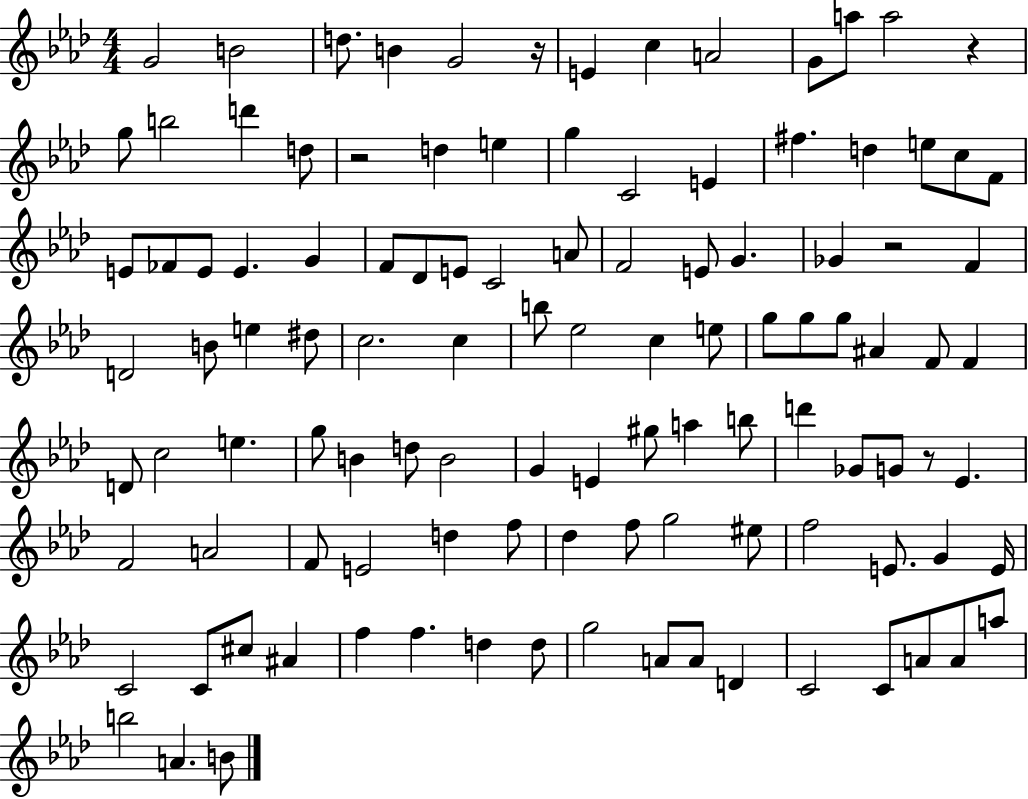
{
  \clef treble
  \numericTimeSignature
  \time 4/4
  \key aes \major
  g'2 b'2 | d''8. b'4 g'2 r16 | e'4 c''4 a'2 | g'8 a''8 a''2 r4 | \break g''8 b''2 d'''4 d''8 | r2 d''4 e''4 | g''4 c'2 e'4 | fis''4. d''4 e''8 c''8 f'8 | \break e'8 fes'8 e'8 e'4. g'4 | f'8 des'8 e'8 c'2 a'8 | f'2 e'8 g'4. | ges'4 r2 f'4 | \break d'2 b'8 e''4 dis''8 | c''2. c''4 | b''8 ees''2 c''4 e''8 | g''8 g''8 g''8 ais'4 f'8 f'4 | \break d'8 c''2 e''4. | g''8 b'4 d''8 b'2 | g'4 e'4 gis''8 a''4 b''8 | d'''4 ges'8 g'8 r8 ees'4. | \break f'2 a'2 | f'8 e'2 d''4 f''8 | des''4 f''8 g''2 eis''8 | f''2 e'8. g'4 e'16 | \break c'2 c'8 cis''8 ais'4 | f''4 f''4. d''4 d''8 | g''2 a'8 a'8 d'4 | c'2 c'8 a'8 a'8 a''8 | \break b''2 a'4. b'8 | \bar "|."
}